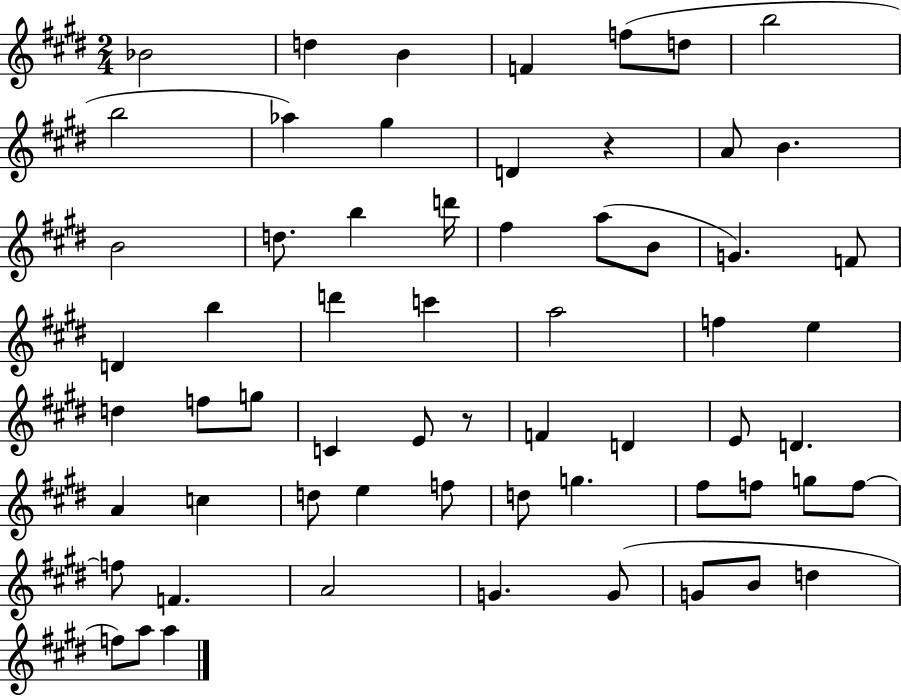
Bb4/h D5/q B4/q F4/q F5/e D5/e B5/h B5/h Ab5/q G#5/q D4/q R/q A4/e B4/q. B4/h D5/e. B5/q D6/s F#5/q A5/e B4/e G4/q. F4/e D4/q B5/q D6/q C6/q A5/h F5/q E5/q D5/q F5/e G5/e C4/q E4/e R/e F4/q D4/q E4/e D4/q. A4/q C5/q D5/e E5/q F5/e D5/e G5/q. F#5/e F5/e G5/e F5/e F5/e F4/q. A4/h G4/q. G4/e G4/e B4/e D5/q F5/e A5/e A5/q